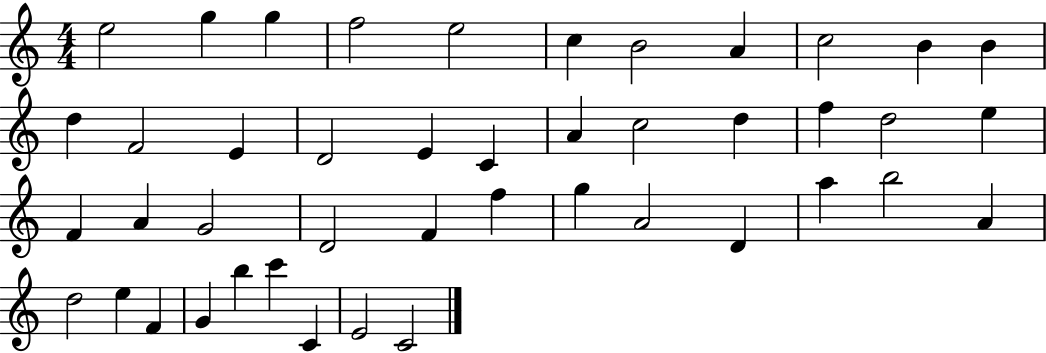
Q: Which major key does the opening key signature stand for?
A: C major